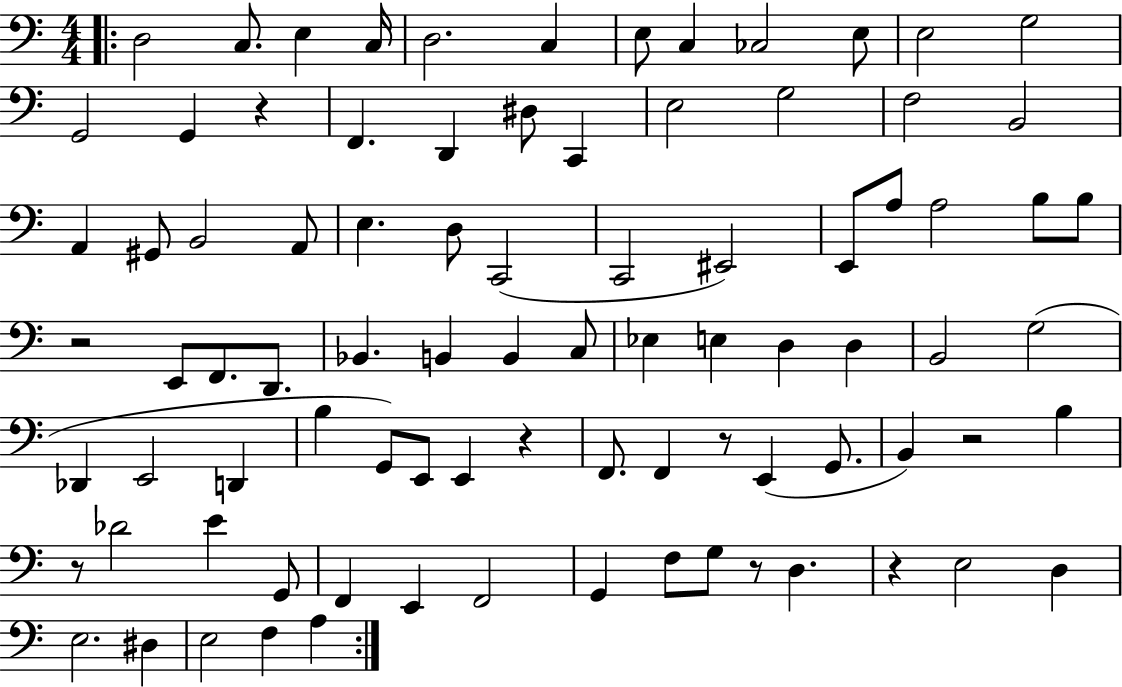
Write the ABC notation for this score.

X:1
T:
M:4/4
L:1/8
K:C clef=bass
|: D,4 C,3/2 E,2 C,/2 | D,6 C,2 | E, C,2 _C,4 E, | E,4 G,4 |
G,,4 G,,2 z2 | F,,3 D,,2 ^D, C,,2 | E,4 G,4 | F,4 B,,4 |
A,,2 ^G,, B,,4 A,, | E,3 D, (C,,4 | C,,4 ^E,,4) | E,, A, A,4 B, B, |
z4 E,, F,,3/2 D,,3/2 | _B,,3 =B,,2 =B,,2 C, | _E,2 =E,2 D,2 D,2 | B,,4 (G,4 |
_D,,2 E,,4 =D,,2 | B,2 G,,) E,, E,,2 z2 | F,,3/2 F,,2 z (E,,2 G,,3/2 | B,,2) z4 B,2 |
z _D4 E2 G,, | F,,2 E,,2 F,,4 | G,,2 F, G, z D,3 | z2 E,4 D,2 |
E,6 ^D,2 | E,4 F,2 A,2 :|